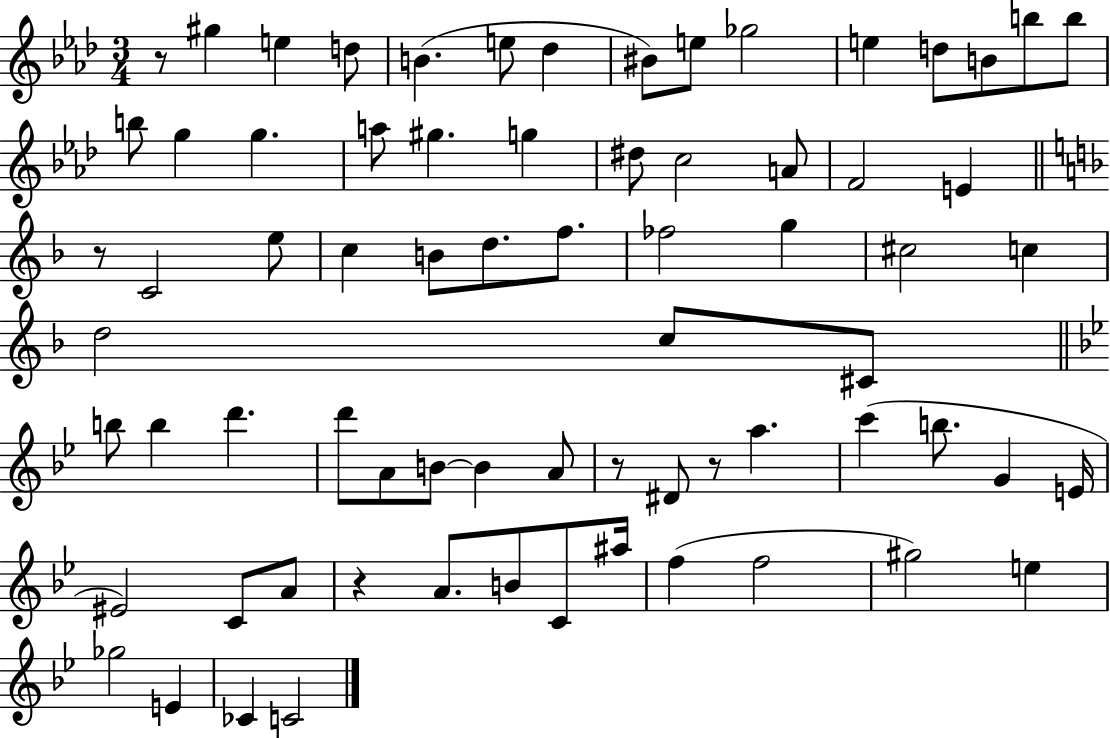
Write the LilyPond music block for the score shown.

{
  \clef treble
  \numericTimeSignature
  \time 3/4
  \key aes \major
  r8 gis''4 e''4 d''8 | b'4.( e''8 des''4 | bis'8) e''8 ges''2 | e''4 d''8 b'8 b''8 b''8 | \break b''8 g''4 g''4. | a''8 gis''4. g''4 | dis''8 c''2 a'8 | f'2 e'4 | \break \bar "||" \break \key f \major r8 c'2 e''8 | c''4 b'8 d''8. f''8. | fes''2 g''4 | cis''2 c''4 | \break d''2 c''8 cis'8 | \bar "||" \break \key bes \major b''8 b''4 d'''4. | d'''8 a'8 b'8~ b'4 a'8 | r8 dis'8 r8 a''4. | c'''4( b''8. g'4 e'16 | \break eis'2) c'8 a'8 | r4 a'8. b'8 c'8 ais''16 | f''4( f''2 | gis''2) e''4 | \break ges''2 e'4 | ces'4 c'2 | \bar "|."
}